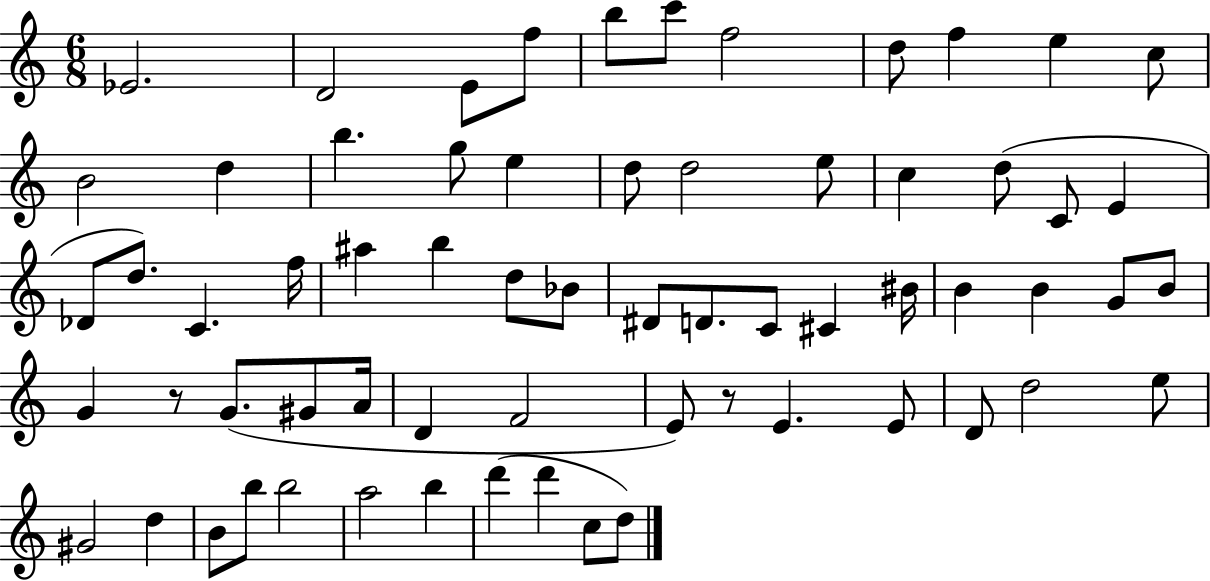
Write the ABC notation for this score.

X:1
T:
M:6/8
L:1/8
K:C
_E6 | D4 E f | b c' f4 | d f2 e2 c |
B4 d2 | b3 g e2 | d d4 e | c2 (d C E2 |
_D =d3/2) C3 f/2 | ^a2 b2 d _B | ^D =D3/2 C ^C2 ^B/2 | B2 B2 G B |
G2 z (G3/2 ^G A/2 | D2 F4 | E) z E3 E | D d4 e |
^G4 d2 | B b b4 | a4 b2 | (d'2 d'2 c d) |]